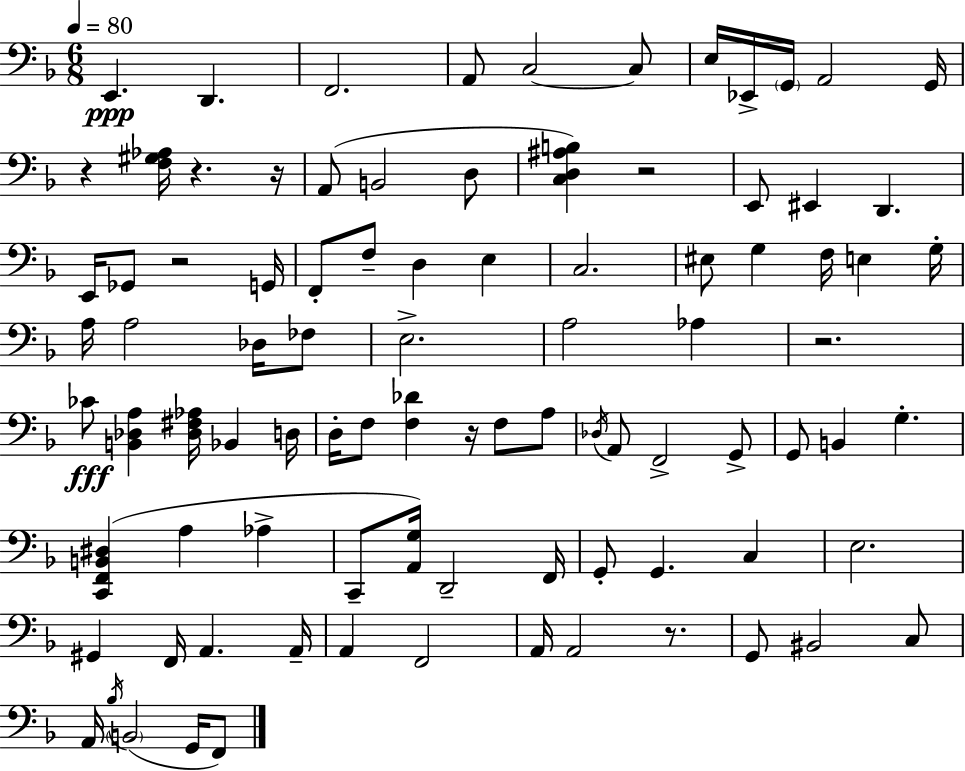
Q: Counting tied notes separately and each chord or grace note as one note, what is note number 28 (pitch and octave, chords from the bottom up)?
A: E#3